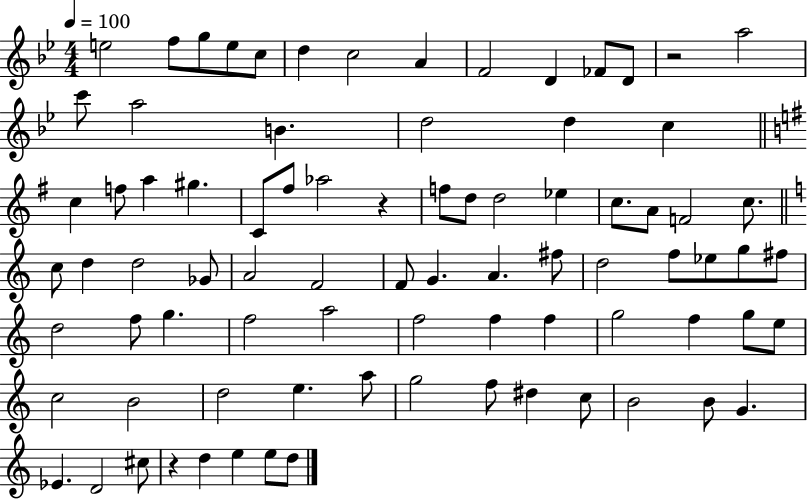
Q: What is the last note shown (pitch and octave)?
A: D5